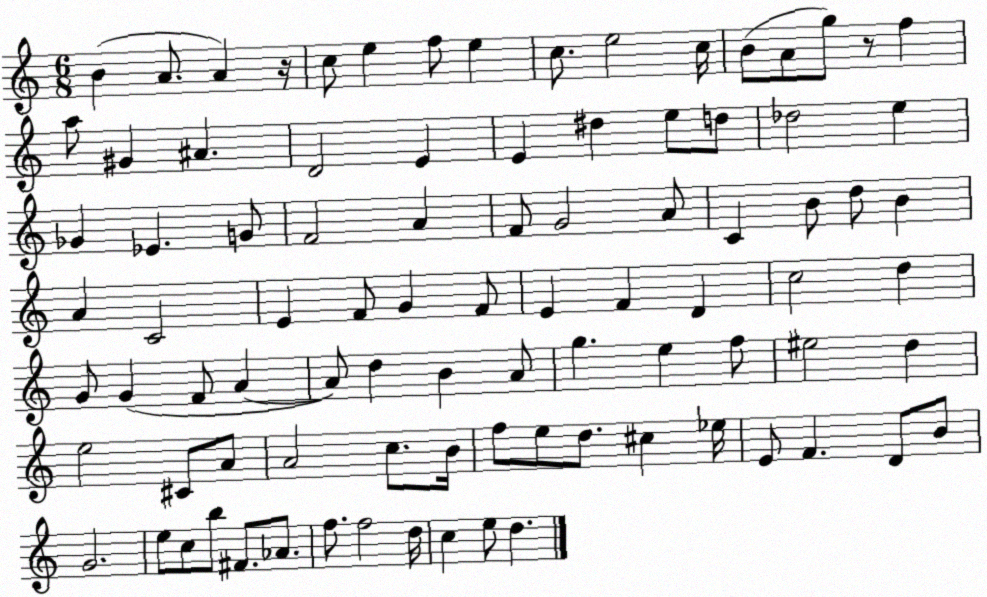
X:1
T:
M:6/8
L:1/8
K:C
(B2 A3/2 A2) z/2 | c e2 f e2 | c3/2 e4 c/2 | (B A g) z f2 |
a ^G2 ^A3 | D4 E2 | E2 ^d2 e =d | _d4 e2 |
_G2 _E3 =G | F4 A2 | F G4 A | C2 B d B2 |
A2 C4 | E2 F G2 F | E2 F2 D2 | c4 d2 |
G (G2 F A2- | A) d2 B2 A | g3 e2 f | ^e4 d2 |
e4 ^C A | A4 c3/2 B/2 | f e d3/2 ^c2 _e/2 | E F3 D B |
G6 | e c b ^F3/2 _A3/2 | f3/2 f4 d/2 | c2 e d3 |]